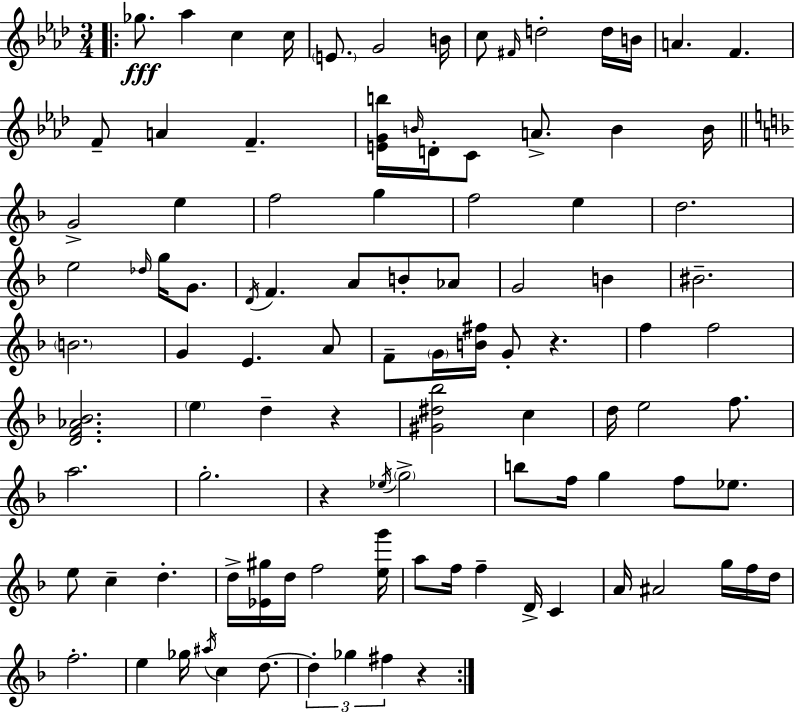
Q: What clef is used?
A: treble